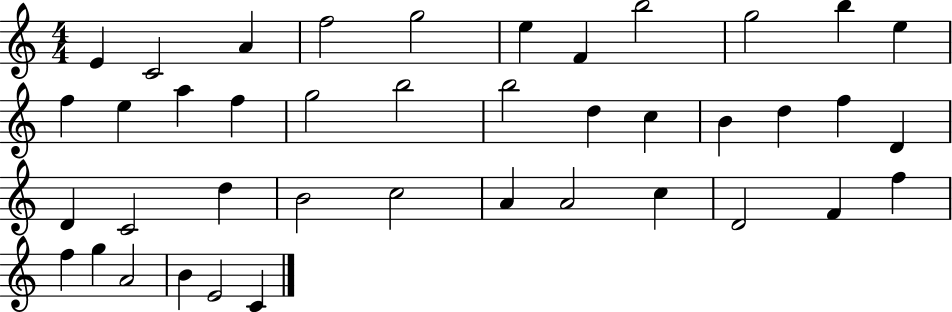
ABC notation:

X:1
T:
M:4/4
L:1/8
K:C
E2 C4 A2 | f4 g4 | e2 F2 b4 | g4 b2 e2 |
f2 e2 a2 f2 | g4 b4 | b4 d2 c2 | B2 d2 f2 D2 |
D2 C4 d2 | B4 c4 | A2 A4 c2 | D4 F2 f2 |
f2 g2 A4 | B2 E4 C2 |]